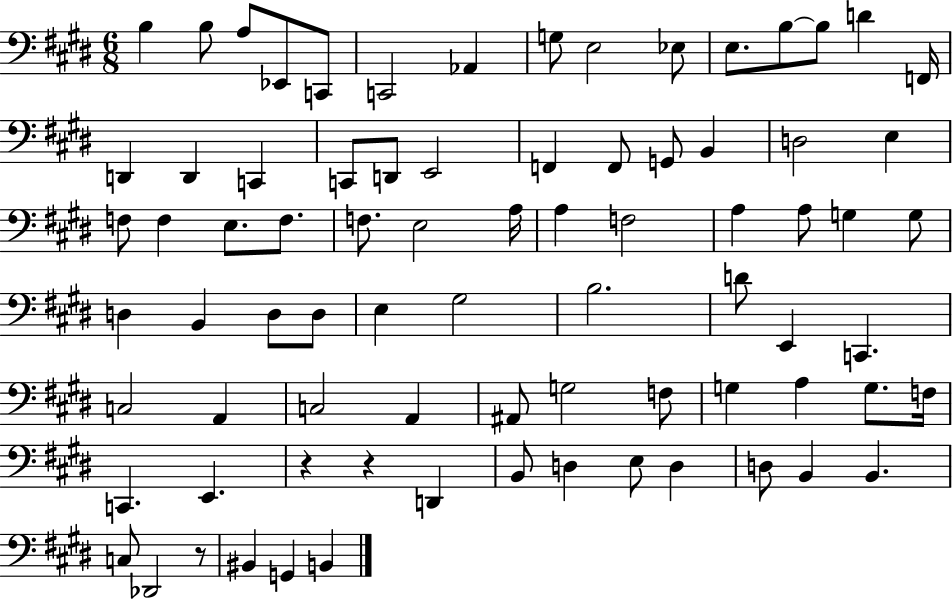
{
  \clef bass
  \numericTimeSignature
  \time 6/8
  \key e \major
  b4 b8 a8 ees,8 c,8 | c,2 aes,4 | g8 e2 ees8 | e8. b8~ b8 d'4 f,16 | \break d,4 d,4 c,4 | c,8 d,8 e,2 | f,4 f,8 g,8 b,4 | d2 e4 | \break f8 f4 e8. f8. | f8. e2 a16 | a4 f2 | a4 a8 g4 g8 | \break d4 b,4 d8 d8 | e4 gis2 | b2. | d'8 e,4 c,4. | \break c2 a,4 | c2 a,4 | ais,8 g2 f8 | g4 a4 g8. f16 | \break c,4. e,4. | r4 r4 d,4 | b,8 d4 e8 d4 | d8 b,4 b,4. | \break c8 des,2 r8 | bis,4 g,4 b,4 | \bar "|."
}